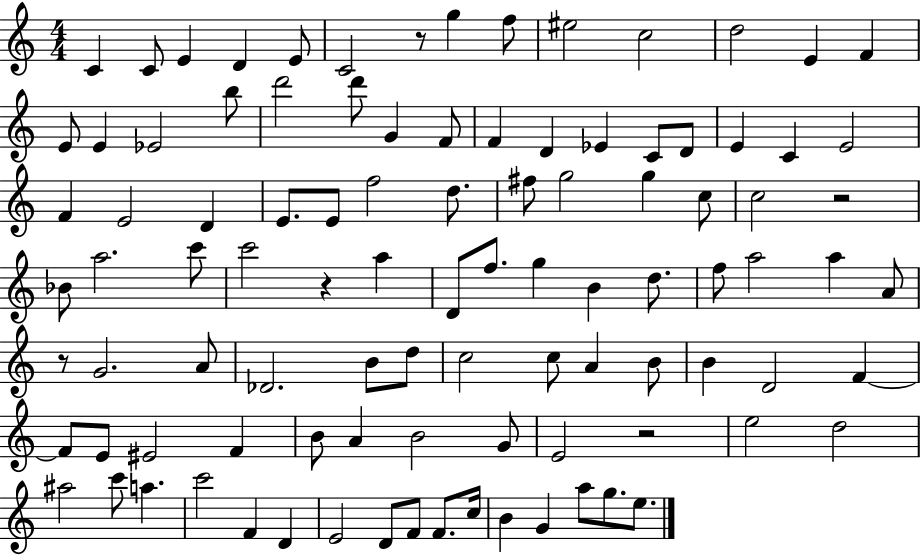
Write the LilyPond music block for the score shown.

{
  \clef treble
  \numericTimeSignature
  \time 4/4
  \key c \major
  c'4 c'8 e'4 d'4 e'8 | c'2 r8 g''4 f''8 | eis''2 c''2 | d''2 e'4 f'4 | \break e'8 e'4 ees'2 b''8 | d'''2 d'''8 g'4 f'8 | f'4 d'4 ees'4 c'8 d'8 | e'4 c'4 e'2 | \break f'4 e'2 d'4 | e'8. e'8 f''2 d''8. | fis''8 g''2 g''4 c''8 | c''2 r2 | \break bes'8 a''2. c'''8 | c'''2 r4 a''4 | d'8 f''8. g''4 b'4 d''8. | f''8 a''2 a''4 a'8 | \break r8 g'2. a'8 | des'2. b'8 d''8 | c''2 c''8 a'4 b'8 | b'4 d'2 f'4~ | \break f'8 e'8 eis'2 f'4 | b'8 a'4 b'2 g'8 | e'2 r2 | e''2 d''2 | \break ais''2 c'''8 a''4. | c'''2 f'4 d'4 | e'2 d'8 f'8 f'8. c''16 | b'4 g'4 a''8 g''8. e''8. | \break \bar "|."
}